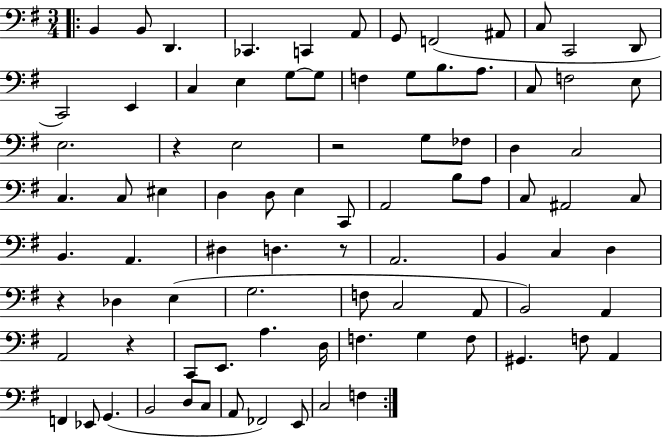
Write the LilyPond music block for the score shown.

{
  \clef bass
  \numericTimeSignature
  \time 3/4
  \key g \major
  \repeat volta 2 { \bar ".|:" b,4 b,8 d,4. | ces,4. c,4 a,8 | g,8 f,2( ais,8 | c8 c,2 d,8 | \break c,2) e,4 | c4 e4 g8~ g8 | f4 g8 b8. a8. | c8 f2 e8 | \break e2. | r4 e2 | r2 g8 fes8 | d4 c2 | \break c4. c8 eis4 | d4 d8 e4 c,8 | a,2 b8 a8 | c8 ais,2 c8 | \break b,4. a,4. | dis4 d4. r8 | a,2. | b,4 c4 d4 | \break r4 des4 e4( | g2. | f8 c2 a,8 | b,2) a,4 | \break a,2 r4 | c,8 e,8. a4. d16 | f4. g4 f8 | gis,4. f8 a,4 | \break f,4 ees,8 g,4.( | b,2 d8 c8 | a,8 fes,2) e,8 | c2 f4 | \break }
}